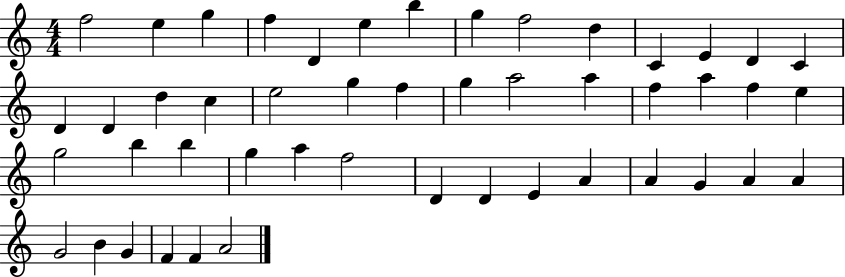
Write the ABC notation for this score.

X:1
T:
M:4/4
L:1/8
K:C
f4 e2 g2 | f2 D2 e2 b2 | g2 f4 d2 | C2 E2 D2 C2 |
D2 D2 d2 c2 | e4 g2 f2 | g2 a4 a2 | f2 a2 f2 e2 |
g4 b2 b2 | g2 a2 f4 | D2 D2 E2 A2 | A2 G2 A2 A2 |
G4 B2 G2 | F2 F2 A4 |]